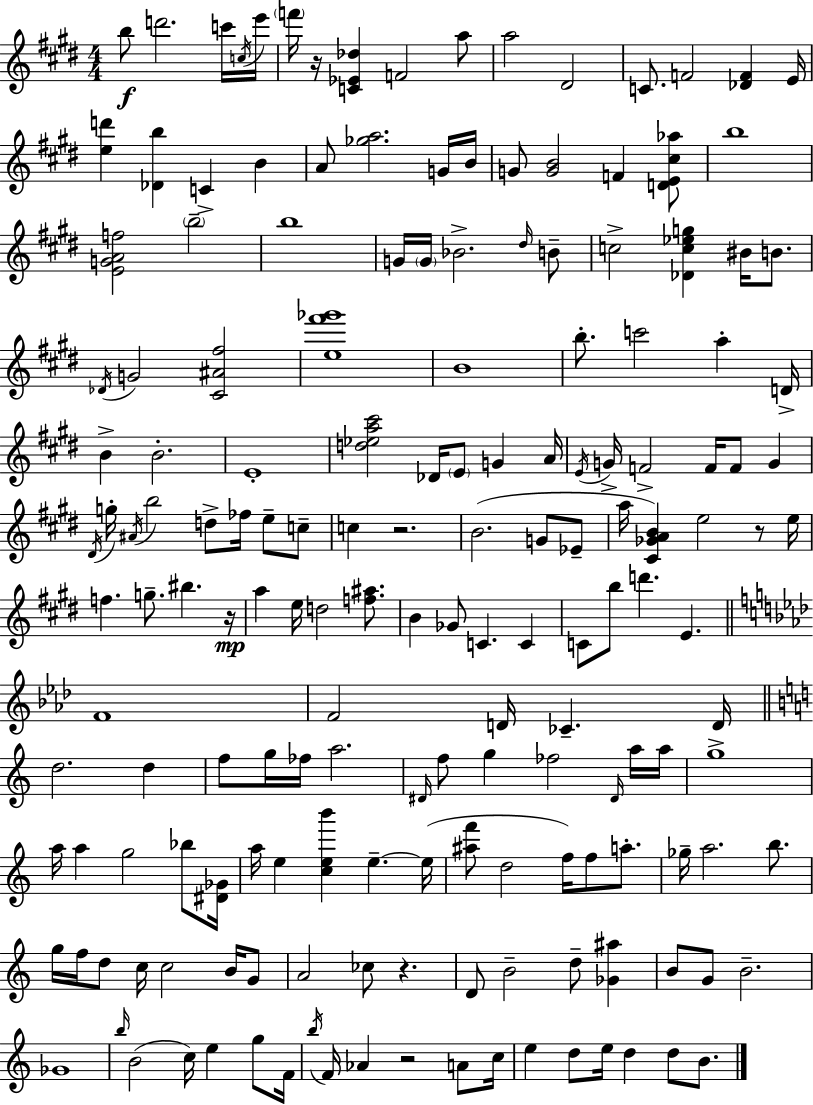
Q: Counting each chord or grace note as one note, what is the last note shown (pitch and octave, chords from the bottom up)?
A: B4